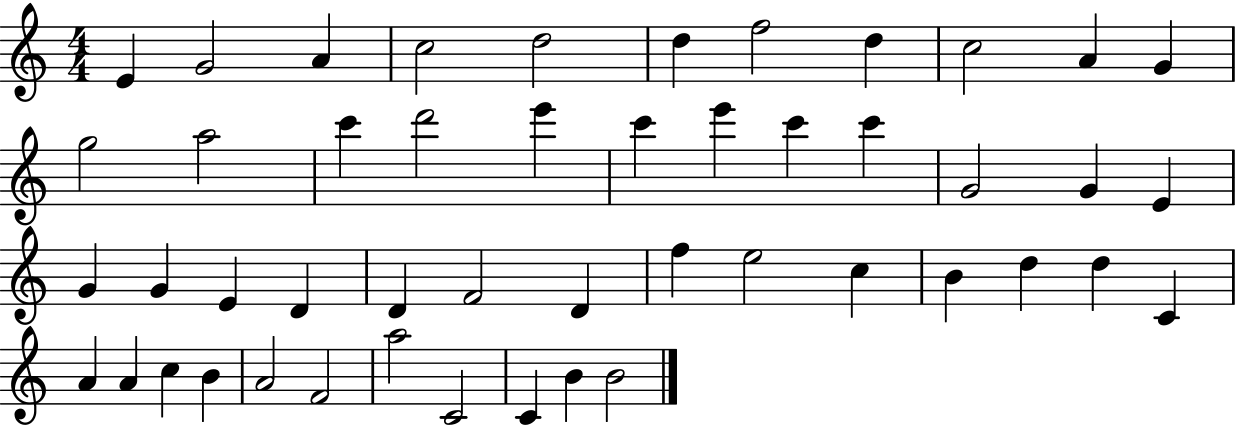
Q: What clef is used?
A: treble